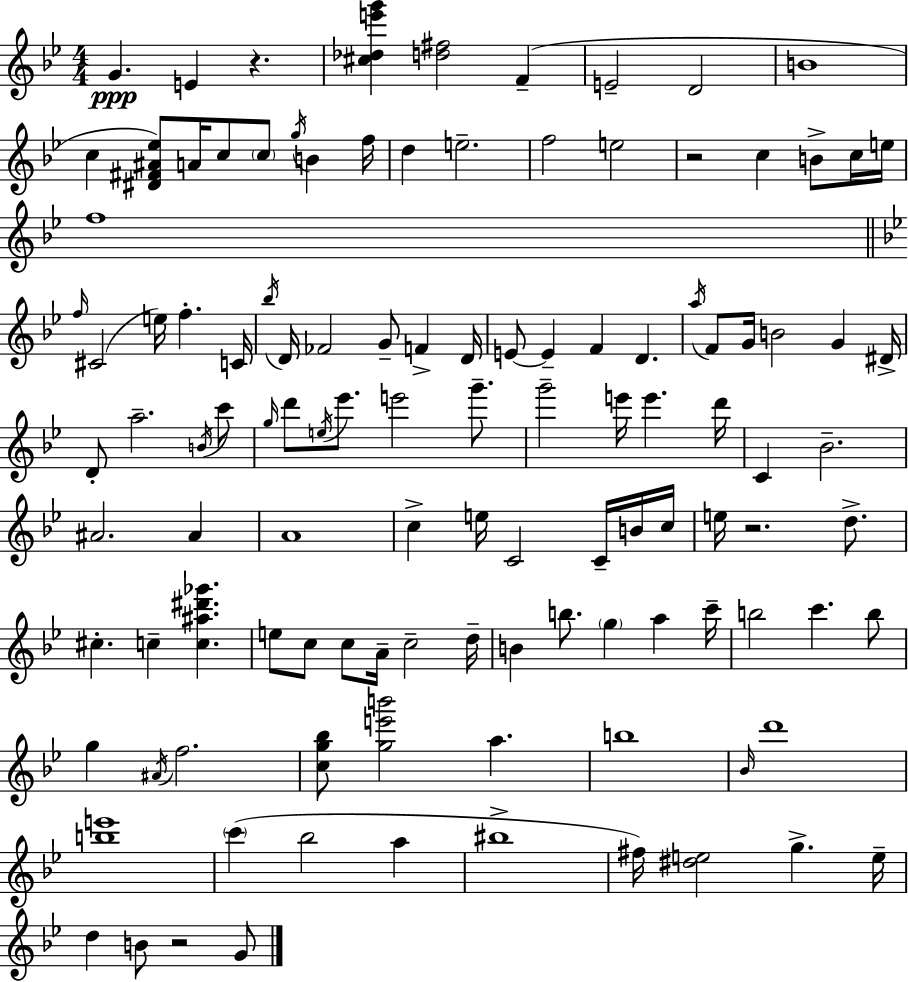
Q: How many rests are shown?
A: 4